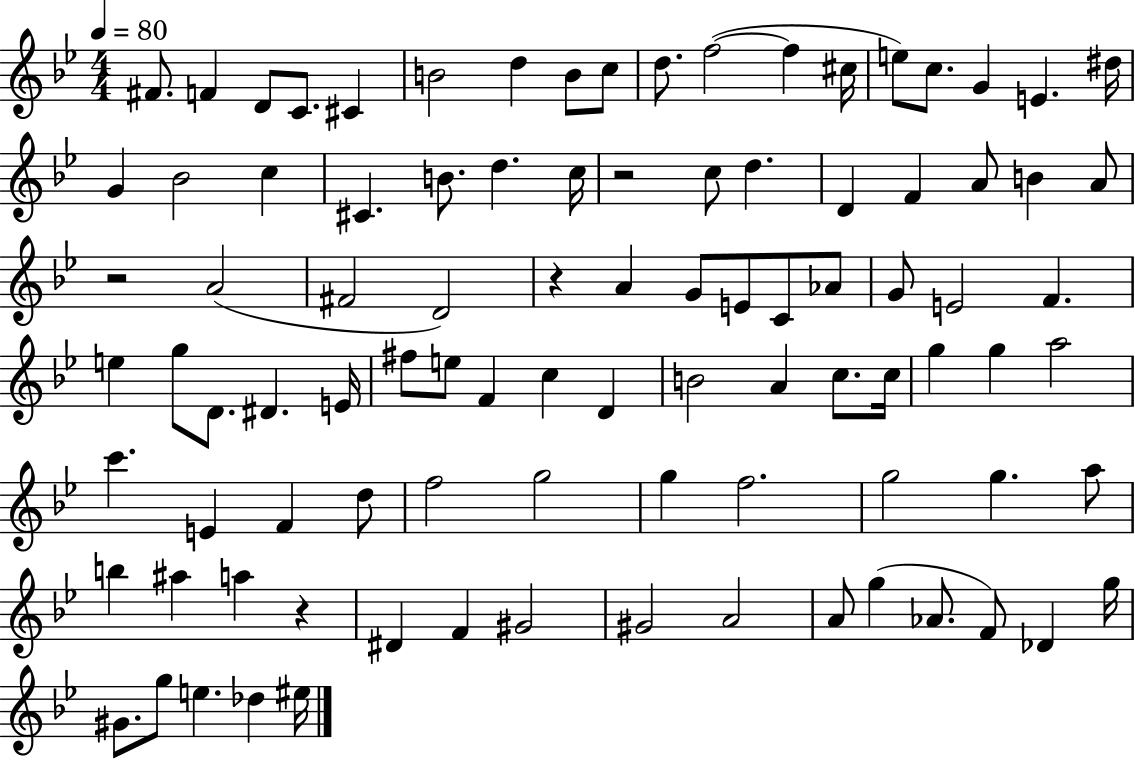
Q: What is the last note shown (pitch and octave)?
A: E#5